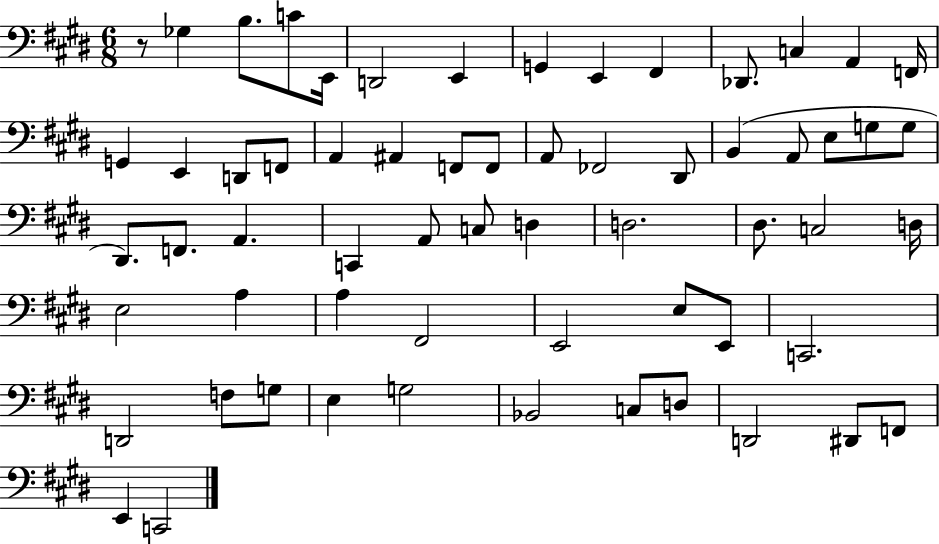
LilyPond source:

{
  \clef bass
  \numericTimeSignature
  \time 6/8
  \key e \major
  r8 ges4 b8. c'8 e,16 | d,2 e,4 | g,4 e,4 fis,4 | des,8. c4 a,4 f,16 | \break g,4 e,4 d,8 f,8 | a,4 ais,4 f,8 f,8 | a,8 fes,2 dis,8 | b,4( a,8 e8 g8 g8 | \break dis,8.) f,8. a,4. | c,4 a,8 c8 d4 | d2. | dis8. c2 d16 | \break e2 a4 | a4 fis,2 | e,2 e8 e,8 | c,2. | \break d,2 f8 g8 | e4 g2 | bes,2 c8 d8 | d,2 dis,8 f,8 | \break e,4 c,2 | \bar "|."
}